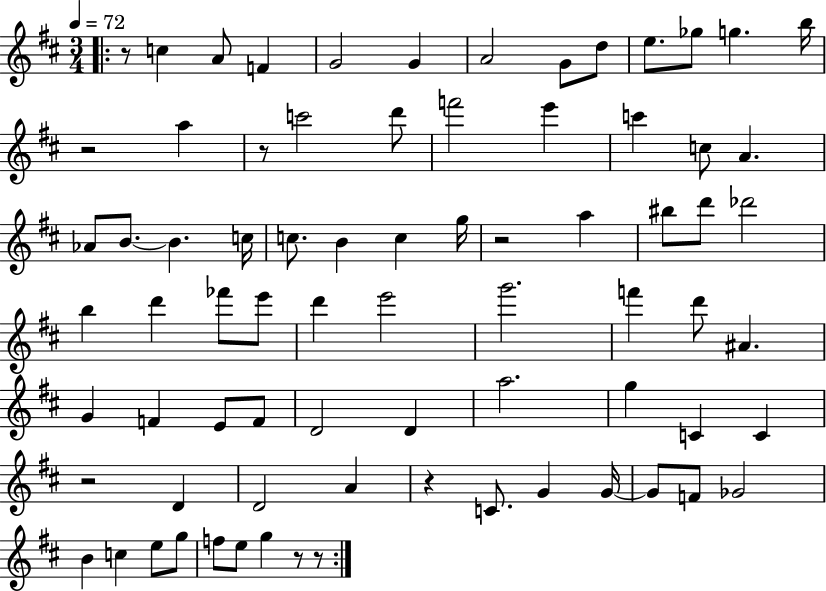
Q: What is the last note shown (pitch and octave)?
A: G5